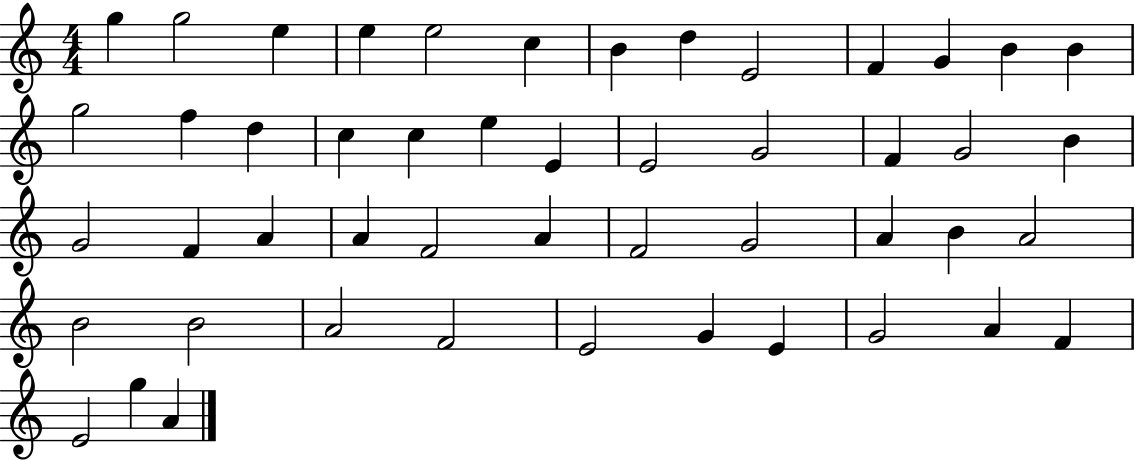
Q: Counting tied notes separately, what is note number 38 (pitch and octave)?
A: B4